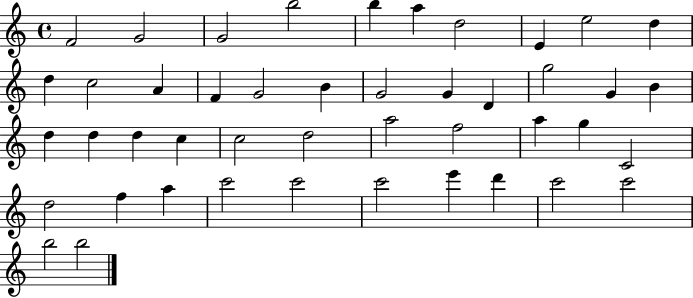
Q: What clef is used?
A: treble